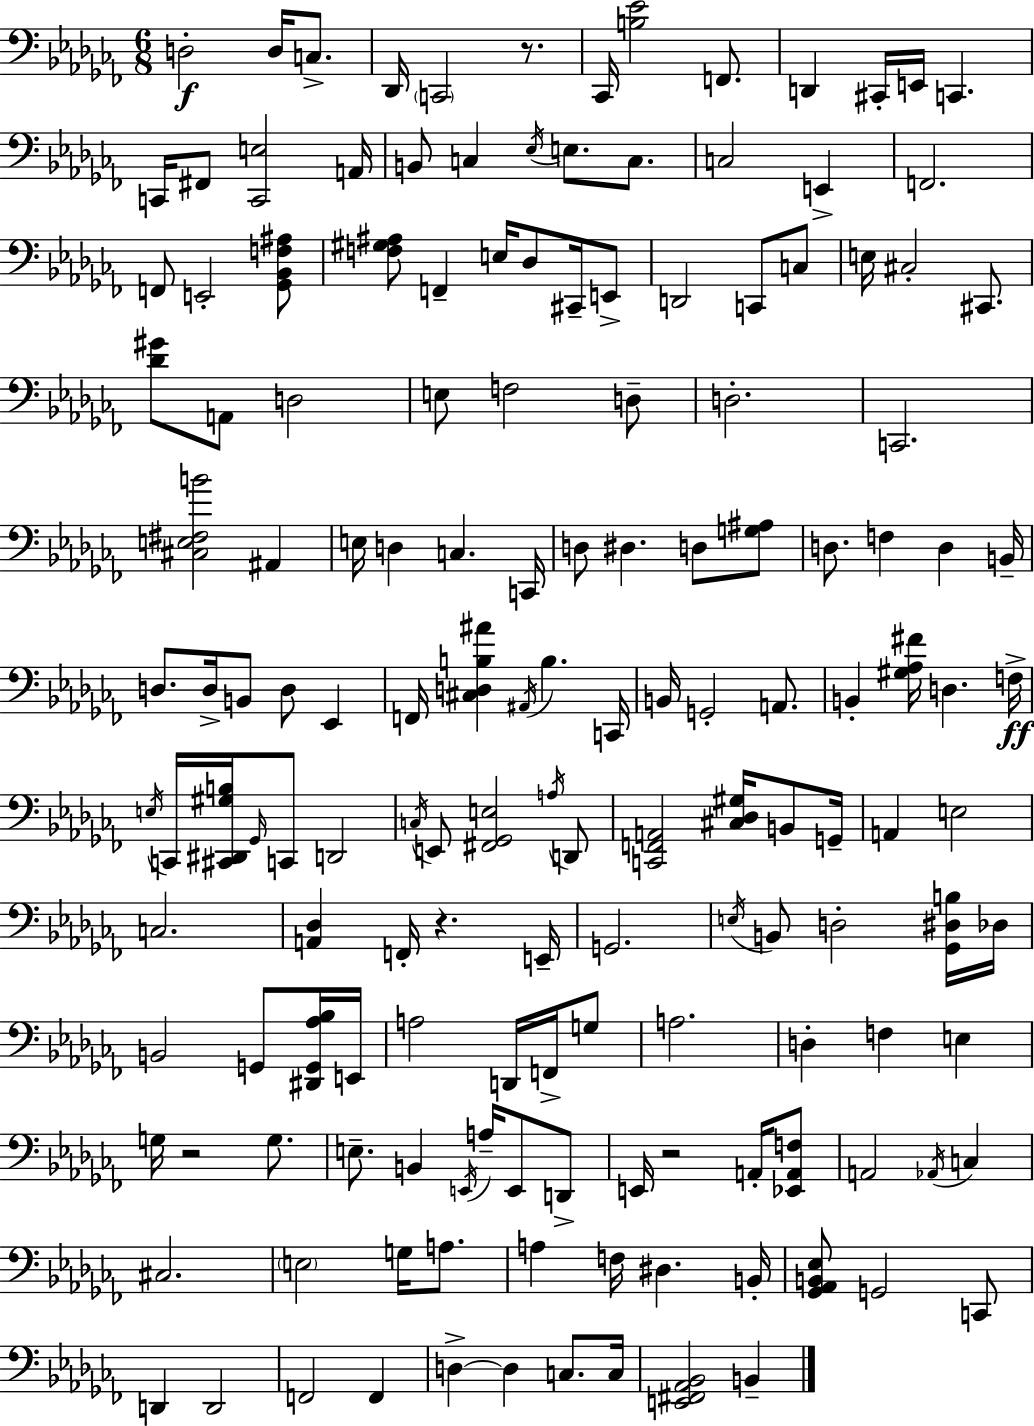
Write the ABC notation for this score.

X:1
T:
M:6/8
L:1/8
K:Abm clef=bass
!f!.=D,4 =D,/2 !accent!=C,3/2 | D,,/2 =C,,4 z3/2 | C,,/2 [=B,E]4 =F,,3/2 | =D,,2 .^C,,/2 =E,,/2 =C,,3 |
=C,,/2 ^F,, [=C,,=E,]4 =A,,/2 | =B,, =C,2 {/E,/2} =E,3/2 =C,3/2 | =C,4 !accent!=E,,2 | =F,,6 |
=F,, .=E,,4 [G,,B,,=F,^A,] | [=F,^G,^A,] !tenuto!=F,,2 =E,/2 D, !tenuto!^C,,/2 !accent!=E,, | =D,,4 =C,, =C, | =E,/2 .^C,4 ^C,,3/2 |
[D^G] =A,, =D,4 | =E, =F,4 !tenuto!=D, | .=D,6 | =C,,6 |
[^C,=E,^F,=B]4 ^A,,2 | =E,/2 =D,2 =C,3 =C,,/2 | =D, ^D,3 =D, [=G,^A,] | =D,3/2 =F,2 =D,2 !tenuto!=B,,/2 |
=D,3/2 !accent!=D,/2 =B,, =D, E,,2 | =F,,/2 [^C,=D,=B,^A]2 {/^A,,/2} =B,3 =C,,/2 | =B,,/2 .=G,,4 =A,,3/2 | .=B,,2 [^G,A,^F]/2 =D,3 !ff!!accent!=F,/2 |
{/=E,/2} =C,,/2 [^C,,^D,,^G,=B,]/2 {_G,,/2} =C,, =D,,4 | {/=C,/2} =E,, [^F,,G,,=E,]4 {/=A,/2} =D,, | [=C,,=F,,=A,,]4 [^C,D,^G,]/2 =B,, !tenuto!=G,,/2 | =A,,2 =E,4 |
=C,6 | [=A,,D,]2 .=F,,/2 z3 !tenuto!=E,,/2 | =G,,6 | {/=E,/2} =B,, .=D,4 [G,,^D,=B,]/2 _D,/2 |
=B,,4 =G,, [^D,,=G,,A,_B,]/2 =E,,/2 | =A,4 =D,,/2 !accent!=F,,/2 =G, | =A,6 | .=D,2 =F,2 =E,2 |
=G,/2 z4 =G,3/2 | !tenuto!=E,3/2 =B,,2 {/=E,,/2} !tenuto!=A,/2 =E,, !accent!=D,, | =E,,/2 z4 .=A,,/2 [_E,,=A,,=F,] | =A,,4 {/_A,,/2} =C,2 |
^C,6 | =E,4 =G,/2 =A,3/2 | =A,2 =F,/2 ^D,3 .=B,,/2 | [G,,A,,=B,,E,] =G,,4 =C,, |
=D,,2 =D,,4 | =F,,4 =F,,2 | !accent!=D,2- =D,2 =C,3/2 =C,/2 | [=E,,^F,,A,,B,,]4 !tenuto!=B,,2 |]